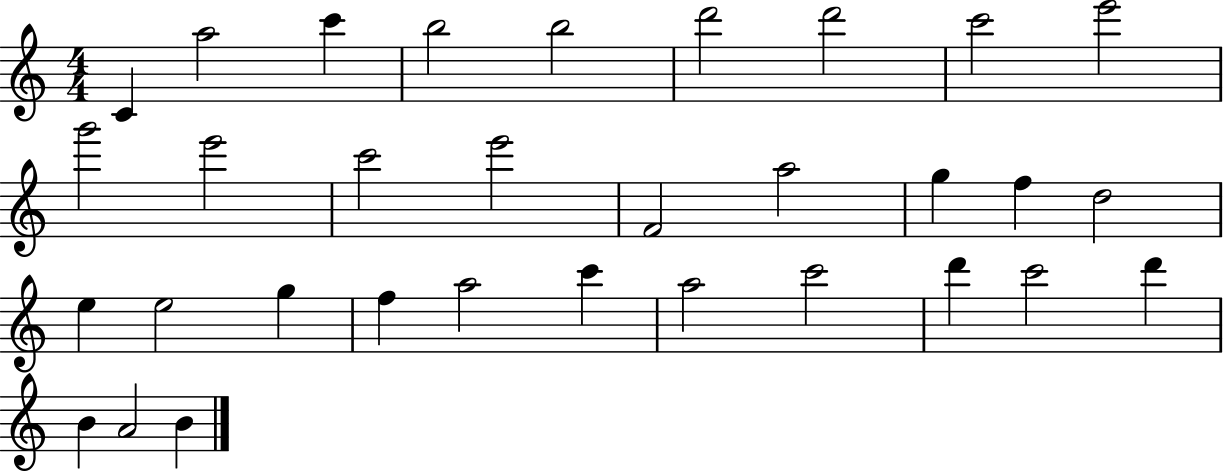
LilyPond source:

{
  \clef treble
  \numericTimeSignature
  \time 4/4
  \key c \major
  c'4 a''2 c'''4 | b''2 b''2 | d'''2 d'''2 | c'''2 e'''2 | \break g'''2 e'''2 | c'''2 e'''2 | f'2 a''2 | g''4 f''4 d''2 | \break e''4 e''2 g''4 | f''4 a''2 c'''4 | a''2 c'''2 | d'''4 c'''2 d'''4 | \break b'4 a'2 b'4 | \bar "|."
}